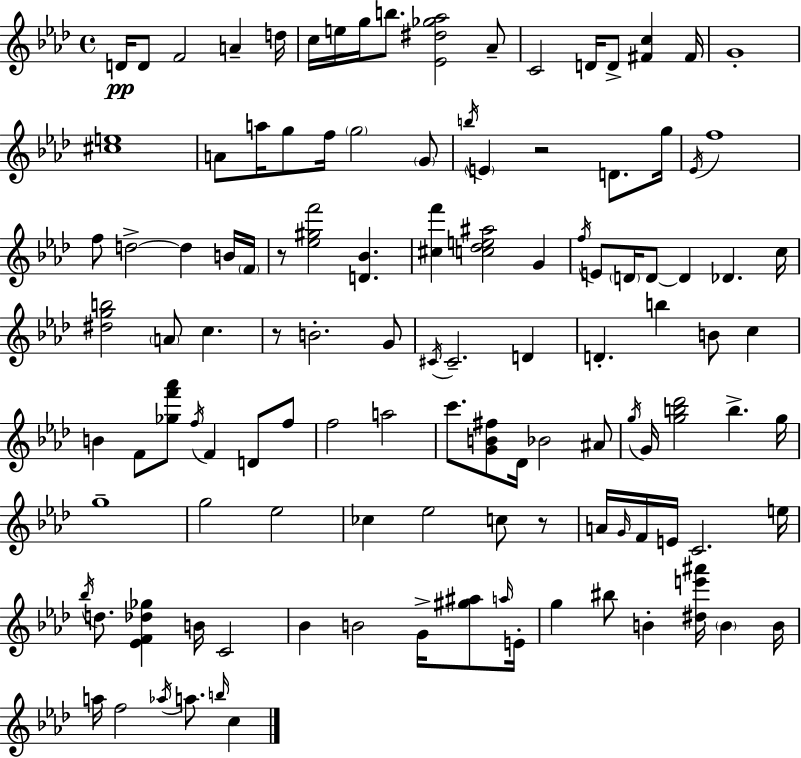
D4/s D4/e F4/h A4/q D5/s C5/s E5/s G5/s B5/e. [Eb4,D#5,Gb5,Ab5]/h Ab4/e C4/h D4/s D4/e [F#4,C5]/q F#4/s G4/w [C#5,E5]/w A4/e A5/s G5/e F5/s G5/h G4/e {B5/s} E4/q R/h D4/e. G5/s {Eb4/s} F5/w F5/e D5/h D5/q B4/s F4/s R/e [Eb5,G#5,F6]/h [D4,Bb4]/q. [C#5,F6]/q [C5,Db5,E5,A#5]/h G4/q {F5/s} E4/e D4/s D4/e D4/q Db4/q. C5/s [D#5,G5,B5]/h A4/e C5/q. R/e B4/h. G4/e {C#4/s} C#4/h. D4/q D4/q. B5/q B4/e C5/q B4/q F4/e [Gb5,F6,Ab6]/e {F5/s} F4/q D4/e F5/e F5/h A5/h C6/e. [G4,B4,F#5]/e Db4/s Bb4/h A#4/e {G5/s} G4/s [G5,B5,Db6]/h B5/q. G5/s G5/w G5/h Eb5/h Cb5/q Eb5/h C5/e R/e A4/s {G4/s} F4/s E4/s C4/h. E5/s {Bb5/s} D5/e. [Eb4,F4,Db5,Gb5]/q B4/s C4/h Bb4/q B4/h G4/s [G#5,A#5]/e {A5/s} E4/s G5/q B#5/e B4/q [D#5,E6,A#6]/s B4/q B4/s A5/s F5/h {Ab5/s} A5/e. {B5/s} C5/q